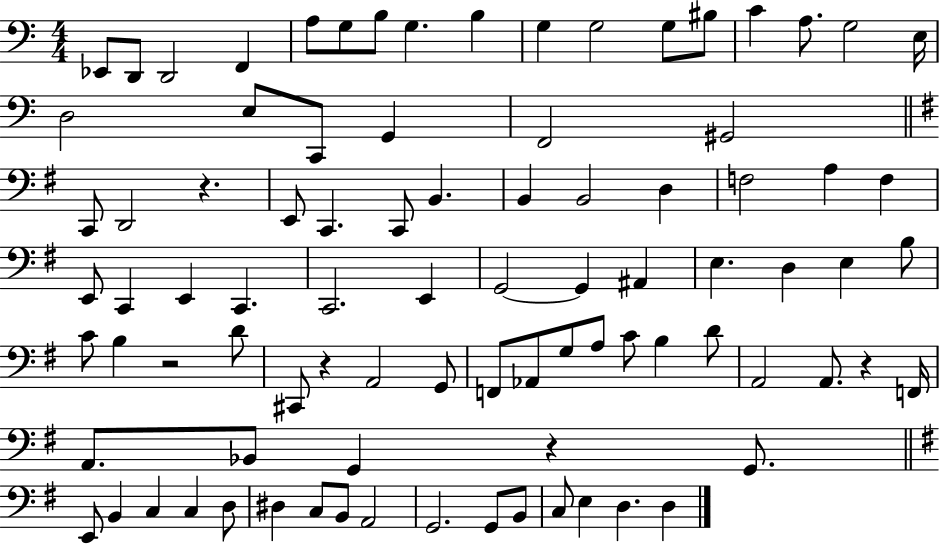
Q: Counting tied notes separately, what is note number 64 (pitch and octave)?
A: F2